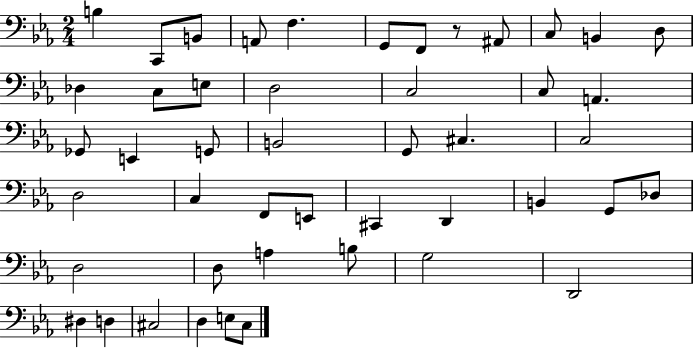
B3/q C2/e B2/e A2/e F3/q. G2/e F2/e R/e A#2/e C3/e B2/q D3/e Db3/q C3/e E3/e D3/h C3/h C3/e A2/q. Gb2/e E2/q G2/e B2/h G2/e C#3/q. C3/h D3/h C3/q F2/e E2/e C#2/q D2/q B2/q G2/e Db3/e D3/h D3/e A3/q B3/e G3/h D2/h D#3/q D3/q C#3/h D3/q E3/e C3/e